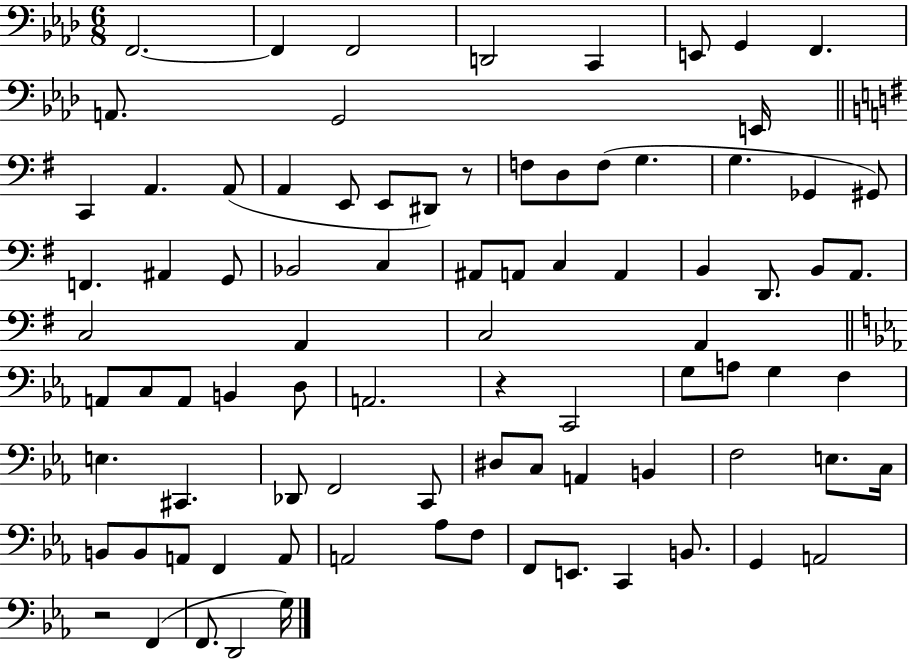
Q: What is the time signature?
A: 6/8